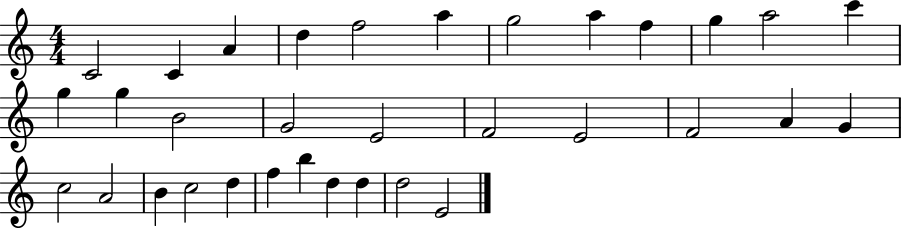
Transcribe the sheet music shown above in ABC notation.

X:1
T:
M:4/4
L:1/8
K:C
C4 C2 A2 | d2 f4 a2 | g4 a2 f2 | g2 a4 c'2 |
g2 g2 B4 | G4 E4 | F4 E4 | F4 A2 G2 |
c4 A4 | B2 c4 d2 | f2 b2 d2 d2 | d4 E4 |]